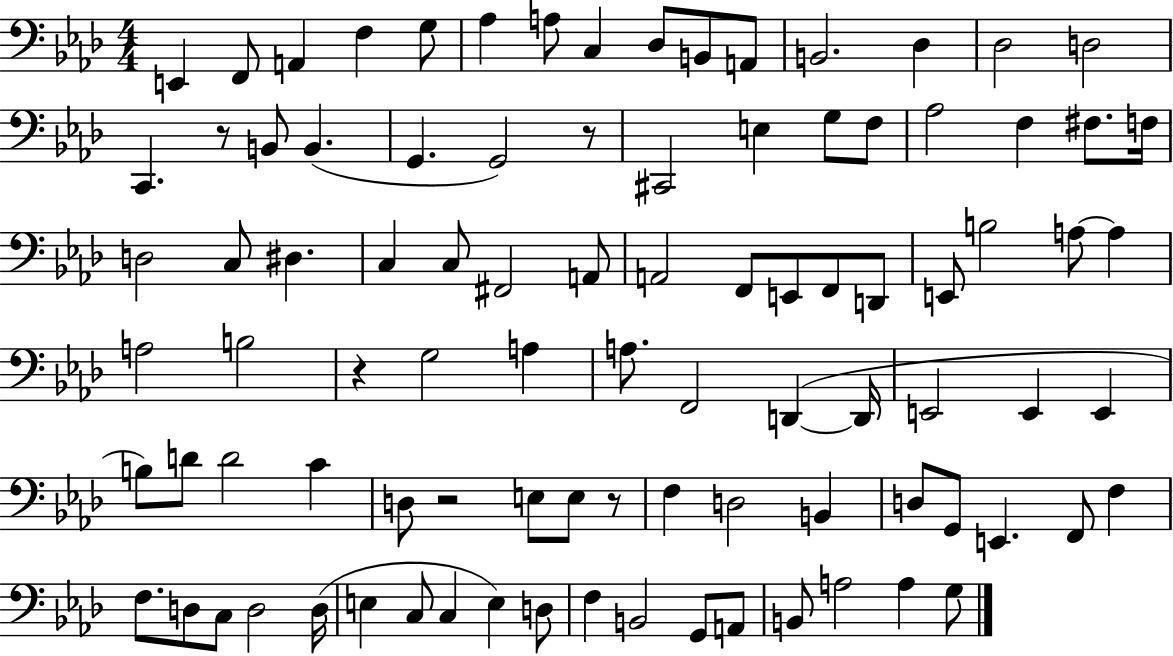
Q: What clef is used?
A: bass